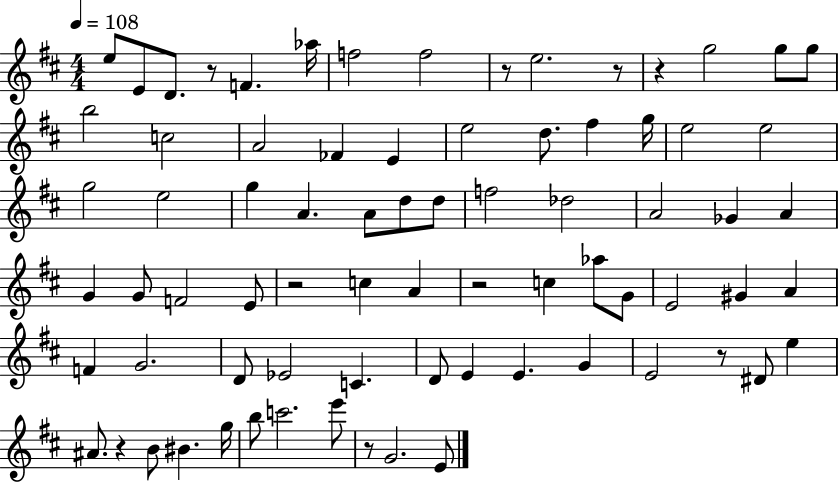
E5/e E4/e D4/e. R/e F4/q. Ab5/s F5/h F5/h R/e E5/h. R/e R/q G5/h G5/e G5/e B5/h C5/h A4/h Fb4/q E4/q E5/h D5/e. F#5/q G5/s E5/h E5/h G5/h E5/h G5/q A4/q. A4/e D5/e D5/e F5/h Db5/h A4/h Gb4/q A4/q G4/q G4/e F4/h E4/e R/h C5/q A4/q R/h C5/q Ab5/e G4/e E4/h G#4/q A4/q F4/q G4/h. D4/e Eb4/h C4/q. D4/e E4/q E4/q. G4/q E4/h R/e D#4/e E5/q A#4/e. R/q B4/e B#4/q. G5/s B5/e C6/h. E6/e R/e G4/h. E4/e